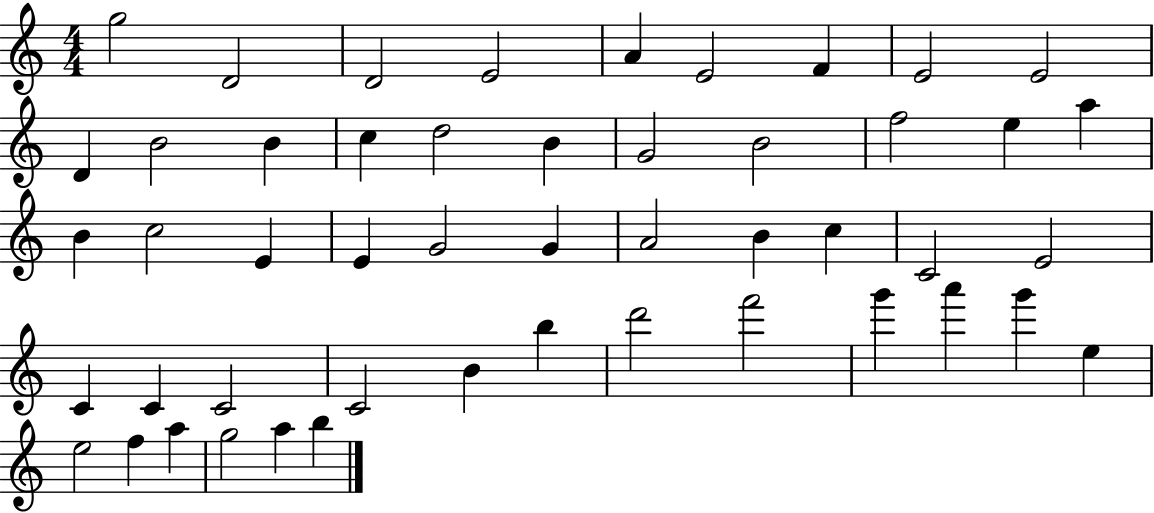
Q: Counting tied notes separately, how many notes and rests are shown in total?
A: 49